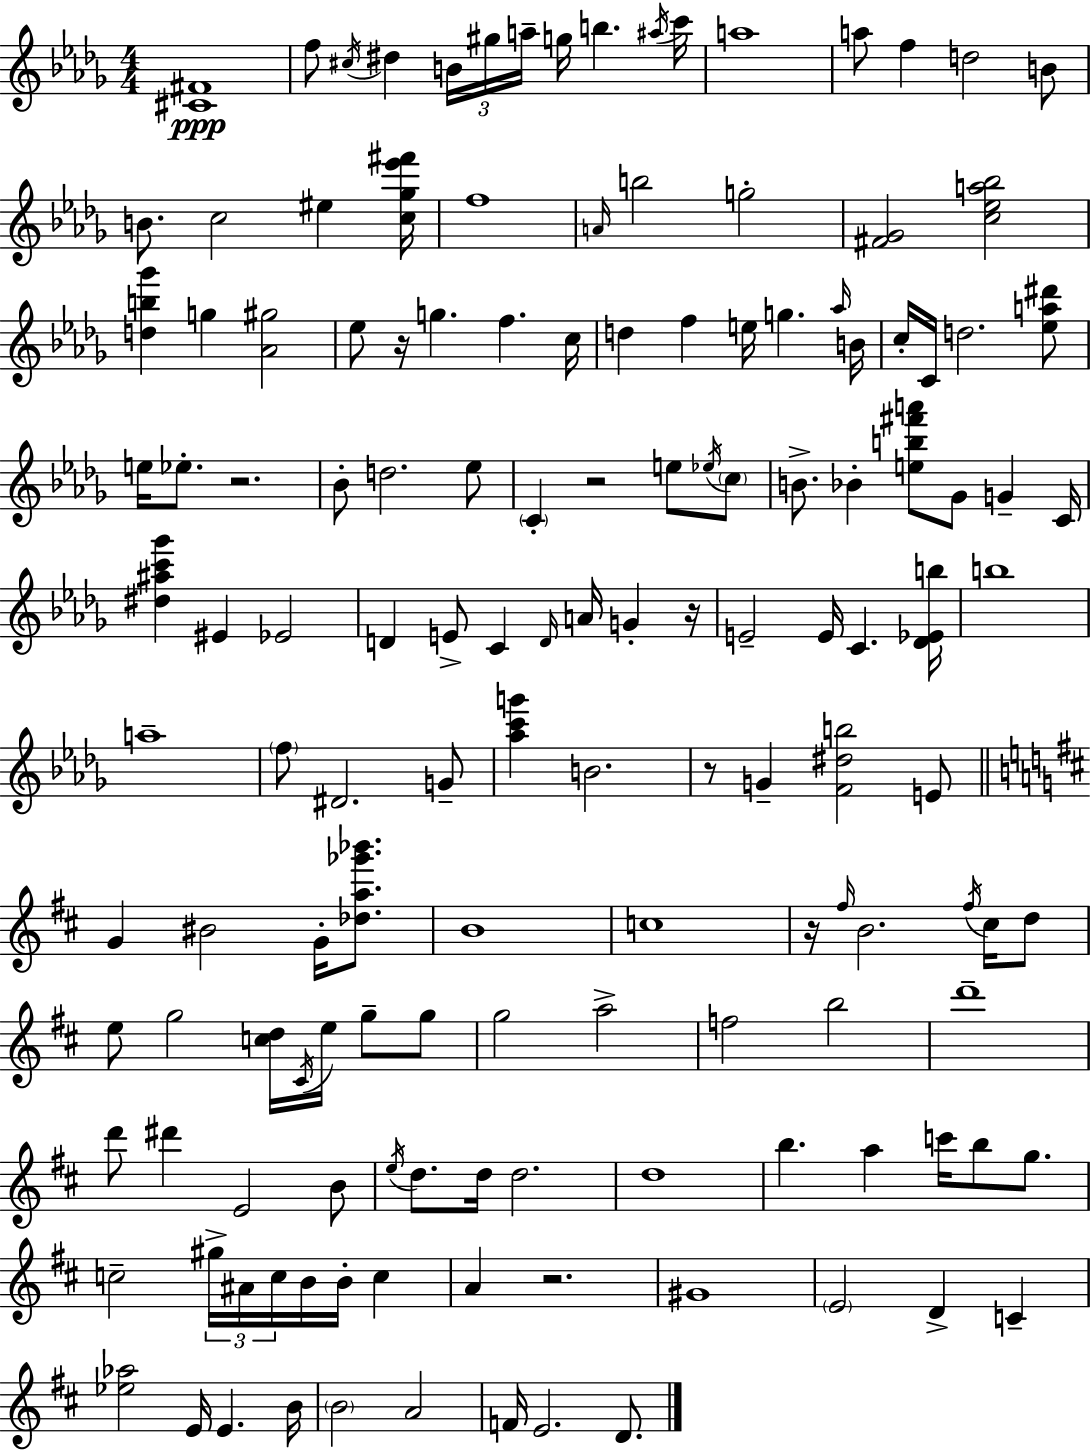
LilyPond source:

{
  \clef treble
  \numericTimeSignature
  \time 4/4
  \key bes \minor
  <cis' fis'>1\ppp | f''8 \acciaccatura { cis''16 } dis''4 \tuplet 3/2 { b'16 gis''16 a''16-- } g''16 b''4. \acciaccatura { ais''16 } c'''16 | a''1 | a''8 f''4 d''2 b'8 | \break b'8. c''2 eis''4 <c'' ges'' ees''' fis'''>16 | f''1 | \grace { a'16 } b''2 g''2-. | <fis' ges'>2 <c'' ees'' a'' bes''>2 | \break <d'' b'' ges'''>4 g''4 <aes' gis''>2 | ees''8 r16 g''4. f''4. c''16 | d''4 f''4 e''16 g''4. \grace { aes''16 } b'16 | c''16-. c'16 d''2. <ees'' a'' dis'''>8 | \break e''16 ees''8.-. r2. | bes'8-. d''2. ees''8 | \parenthesize c'4-. r2 e''8 \acciaccatura { ees''16 } \parenthesize c''8 | b'8.-> bes'4-. <e'' b'' fis''' a'''>8 ges'8 g'4-- c'16 | \break <dis'' ais'' c''' ges'''>4 eis'4 ees'2 | d'4 e'8-> c'4 \grace { d'16 } a'16 g'4-. r16 | e'2-- e'16 c'4. <des' ees' b''>16 | b''1 | \break a''1-- | \parenthesize f''8 dis'2. g'8-- | <aes'' c''' g'''>4 b'2. | r8 g'4-- <f' dis'' b''>2 e'8 | \break \bar "||" \break \key b \minor g'4 bis'2 g'16-. <des'' a'' ges''' bes'''>8. | b'1 | c''1 | r16 \grace { fis''16 } b'2. \acciaccatura { fis''16 } cis''16 d''8 | \break e''8 g''2 <c'' d''>16 \acciaccatura { cis'16 } e''16 g''8-- g''8 | g''2 a''2-> | f''2 b''2 | d'''1-- | \break d'''8 dis'''4 e'2 b'8 | \acciaccatura { e''16 } d''8. d''16 d''2. | d''1 | b''4. a''4 c'''16 b''8 g''8. | \break c''2-- \tuplet 3/2 { gis''16-> ais'16 c''16 } b'16 b'16-. c''4 | a'4 r2. | gis'1 | \parenthesize e'2 d'4-> c'4-- | \break <ees'' aes''>2 e'16 e'4. b'16 | \parenthesize b'2 a'2 | f'16 e'2. d'8. | \bar "|."
}